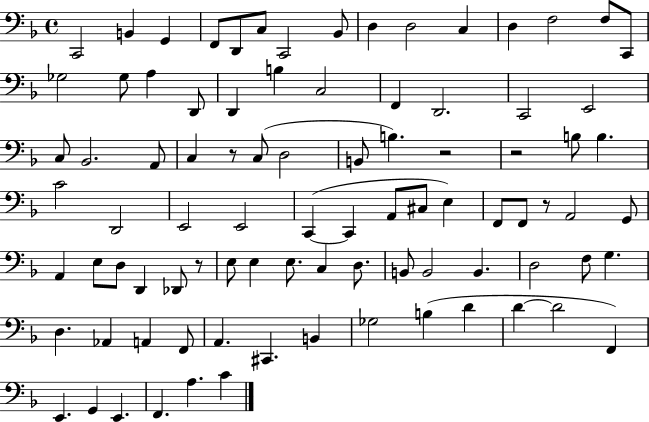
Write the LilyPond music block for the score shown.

{
  \clef bass
  \time 4/4
  \defaultTimeSignature
  \key f \major
  c,2 b,4 g,4 | f,8 d,8 c8 c,2 bes,8 | d4 d2 c4 | d4 f2 f8 c,8 | \break ges2 ges8 a4 d,8 | d,4 b4 c2 | f,4 d,2. | c,2 e,2 | \break c8 bes,2. a,8 | c4 r8 c8( d2 | b,8 b4.) r2 | r2 b8 b4. | \break c'2 d,2 | e,2 e,2 | c,4~( c,4 a,8 cis8 e4) | f,8 f,8 r8 a,2 g,8 | \break a,4 e8 d8 d,4 des,8 r8 | e8 e4 e8. c4 d8. | b,8 b,2 b,4. | d2 f8 g4. | \break d4. aes,4 a,4 f,8 | a,4. cis,4. b,4 | ges2 b4( d'4 | d'4~ d'2 f,4) | \break e,4. g,4 e,4. | f,4. a4. c'4 | \bar "|."
}